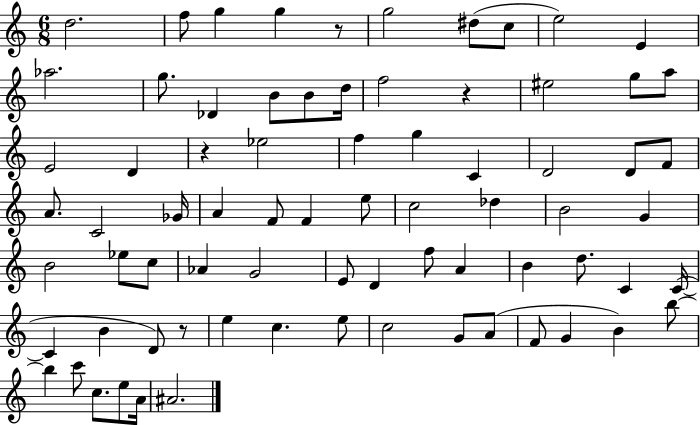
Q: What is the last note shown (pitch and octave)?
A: A#4